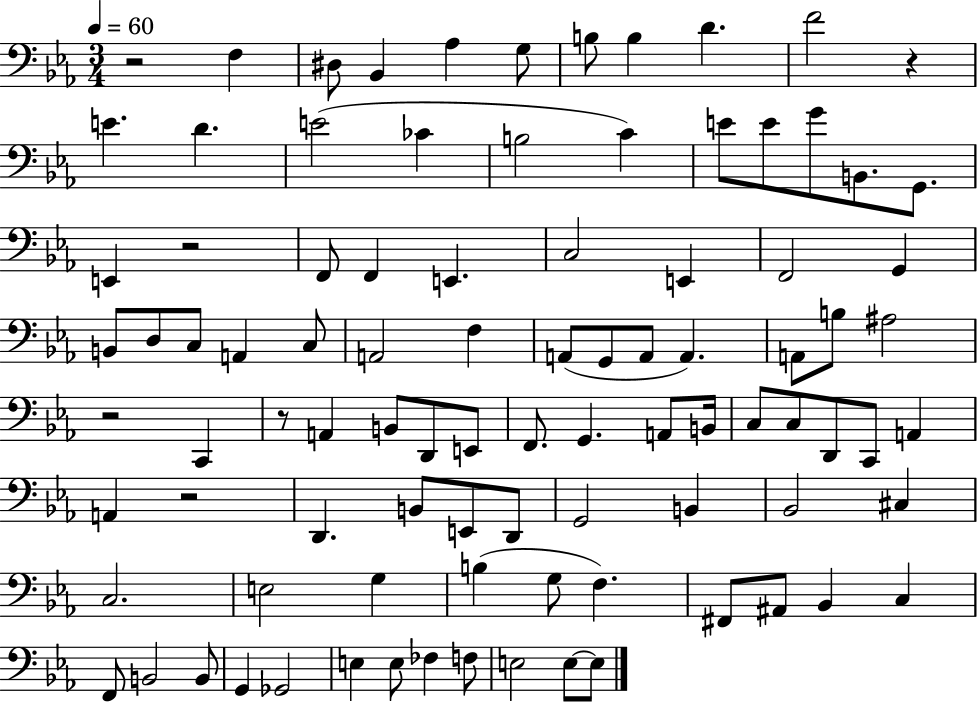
{
  \clef bass
  \numericTimeSignature
  \time 3/4
  \key ees \major
  \tempo 4 = 60
  r2 f4 | dis8 bes,4 aes4 g8 | b8 b4 d'4. | f'2 r4 | \break e'4. d'4. | e'2( ces'4 | b2 c'4) | e'8 e'8 g'8 b,8. g,8. | \break e,4 r2 | f,8 f,4 e,4. | c2 e,4 | f,2 g,4 | \break b,8 d8 c8 a,4 c8 | a,2 f4 | a,8( g,8 a,8 a,4.) | a,8 b8 ais2 | \break r2 c,4 | r8 a,4 b,8 d,8 e,8 | f,8. g,4. a,8 b,16 | c8 c8 d,8 c,8 a,4 | \break a,4 r2 | d,4. b,8 e,8 d,8 | g,2 b,4 | bes,2 cis4 | \break c2. | e2 g4 | b4( g8 f4.) | fis,8 ais,8 bes,4 c4 | \break f,8 b,2 b,8 | g,4 ges,2 | e4 e8 fes4 f8 | e2 e8~ e8 | \break \bar "|."
}